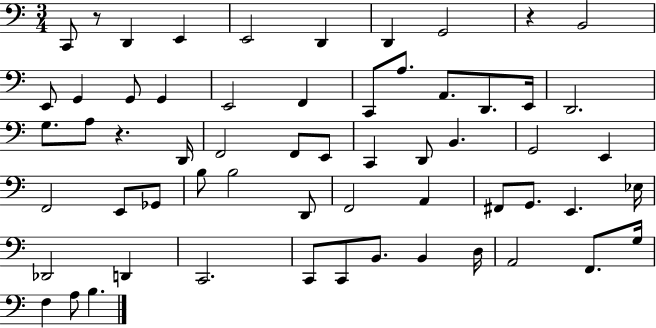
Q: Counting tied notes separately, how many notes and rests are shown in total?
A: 60